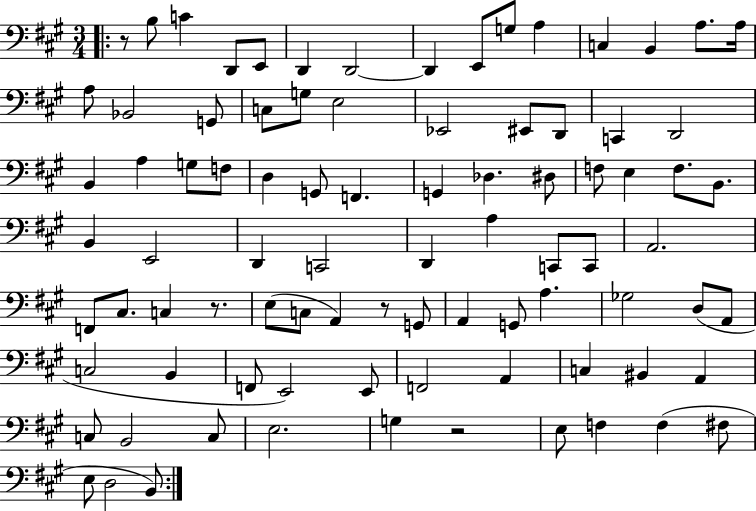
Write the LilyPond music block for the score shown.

{
  \clef bass
  \numericTimeSignature
  \time 3/4
  \key a \major
  \repeat volta 2 { \bar ".|:" r8 b8 c'4 d,8 e,8 | d,4 d,2~ | d,4 e,8 g8 a4 | c4 b,4 a8. a16 | \break a8 bes,2 g,8 | c8 g8 e2 | ees,2 eis,8 d,8 | c,4 d,2 | \break b,4 a4 g8 f8 | d4 g,8 f,4. | g,4 des4. dis8 | f8 e4 f8. b,8. | \break b,4 e,2 | d,4 c,2 | d,4 a4 c,8 c,8 | a,2. | \break f,8 cis8. c4 r8. | e8( c8 a,4) r8 g,8 | a,4 g,8 a4. | ges2 d8( a,8 | \break c2 b,4 | f,8 e,2) e,8 | f,2 a,4 | c4 bis,4 a,4 | \break c8 b,2 c8 | e2. | g4 r2 | e8 f4 f4( fis8 | \break e8 d2 b,8) | }
}